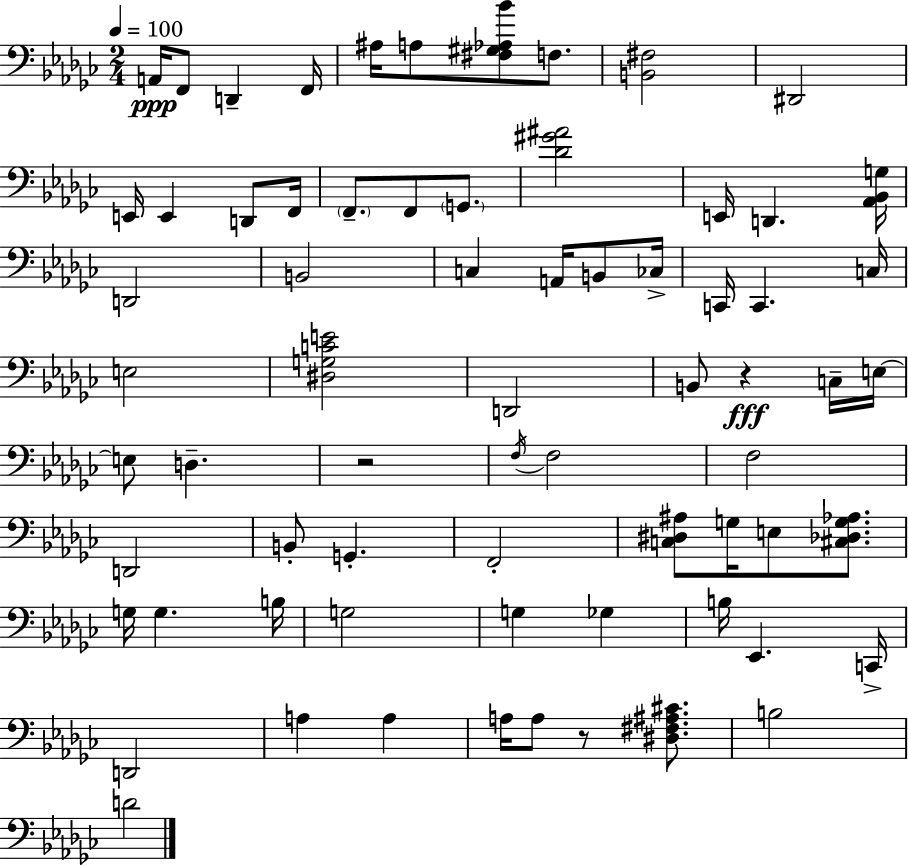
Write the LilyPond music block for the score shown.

{
  \clef bass
  \numericTimeSignature
  \time 2/4
  \key ees \minor
  \tempo 4 = 100
  a,16\ppp f,8 d,4-- f,16 | ais16 a8 <fis gis aes bes'>8 f8. | <b, fis>2 | dis,2 | \break e,16 e,4 d,8 f,16 | \parenthesize f,8.-- f,8 \parenthesize g,8. | <des' gis' ais'>2 | e,16 d,4. <aes, bes, g>16 | \break d,2 | b,2 | c4 a,16 b,8 ces16-> | c,16 c,4. c16 | \break e2 | <dis g c' e'>2 | d,2 | b,8 r4\fff c16-- e16~ | \break e8 d4.-- | r2 | \acciaccatura { f16 } f2 | f2 | \break d,2 | b,8-. g,4.-. | f,2-. | <c dis ais>8 g16 e8 <cis des g aes>8. | \break g16 g4. b16 | g2 | g4 ges4 | b16 ees,4. c,16-> | \break d,2 | a4 a4 | a16 a8 r8 <dis fis ais cis'>8. | b2 | \break d'2 | \bar "|."
}